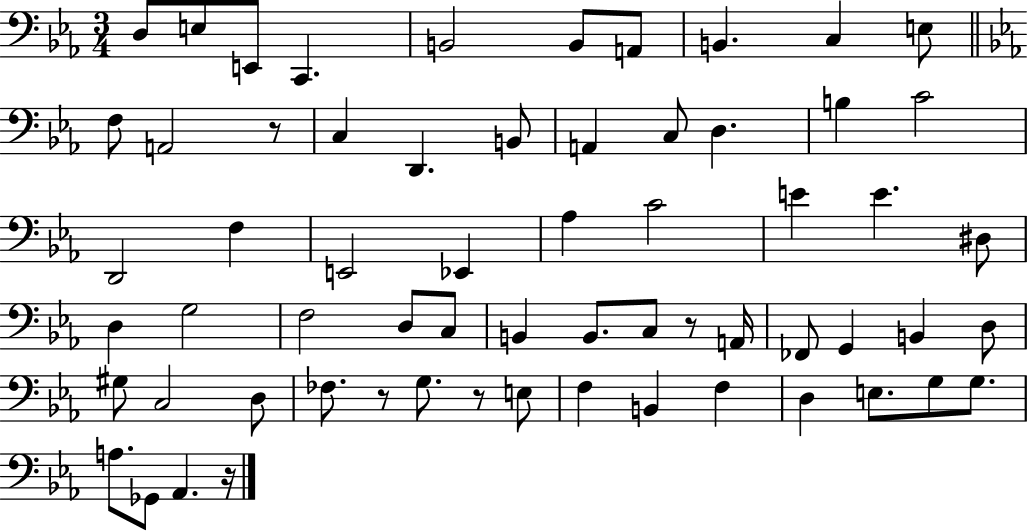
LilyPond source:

{
  \clef bass
  \numericTimeSignature
  \time 3/4
  \key ees \major
  d8 e8 e,8 c,4. | b,2 b,8 a,8 | b,4. c4 e8 | \bar "||" \break \key ees \major f8 a,2 r8 | c4 d,4. b,8 | a,4 c8 d4. | b4 c'2 | \break d,2 f4 | e,2 ees,4 | aes4 c'2 | e'4 e'4. dis8 | \break d4 g2 | f2 d8 c8 | b,4 b,8. c8 r8 a,16 | fes,8 g,4 b,4 d8 | \break gis8 c2 d8 | fes8. r8 g8. r8 e8 | f4 b,4 f4 | d4 e8. g8 g8. | \break a8. ges,8 aes,4. r16 | \bar "|."
}